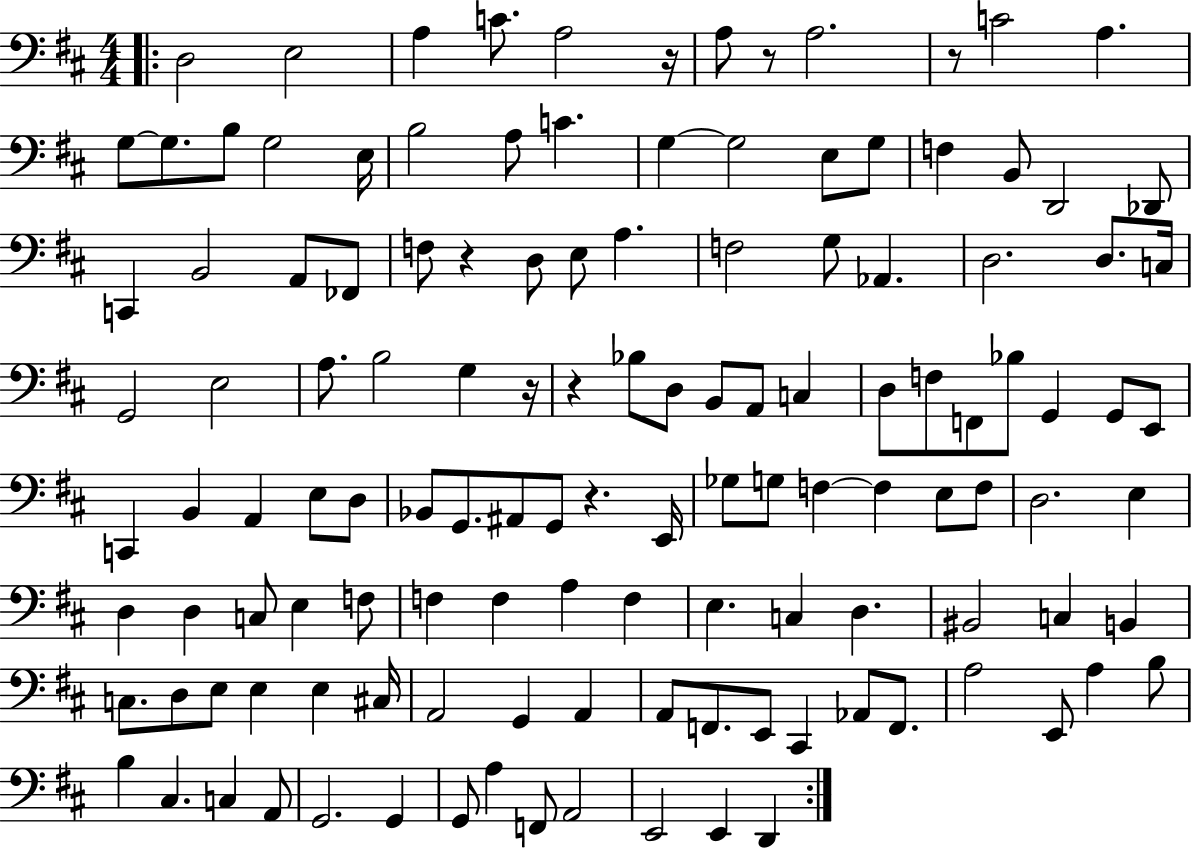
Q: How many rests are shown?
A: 7